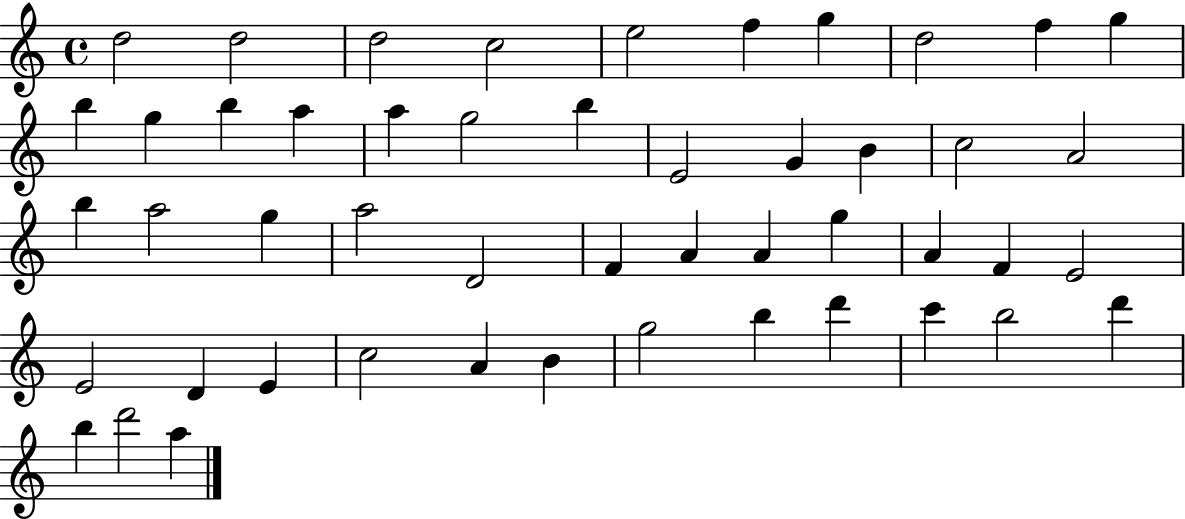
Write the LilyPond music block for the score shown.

{
  \clef treble
  \time 4/4
  \defaultTimeSignature
  \key c \major
  d''2 d''2 | d''2 c''2 | e''2 f''4 g''4 | d''2 f''4 g''4 | \break b''4 g''4 b''4 a''4 | a''4 g''2 b''4 | e'2 g'4 b'4 | c''2 a'2 | \break b''4 a''2 g''4 | a''2 d'2 | f'4 a'4 a'4 g''4 | a'4 f'4 e'2 | \break e'2 d'4 e'4 | c''2 a'4 b'4 | g''2 b''4 d'''4 | c'''4 b''2 d'''4 | \break b''4 d'''2 a''4 | \bar "|."
}